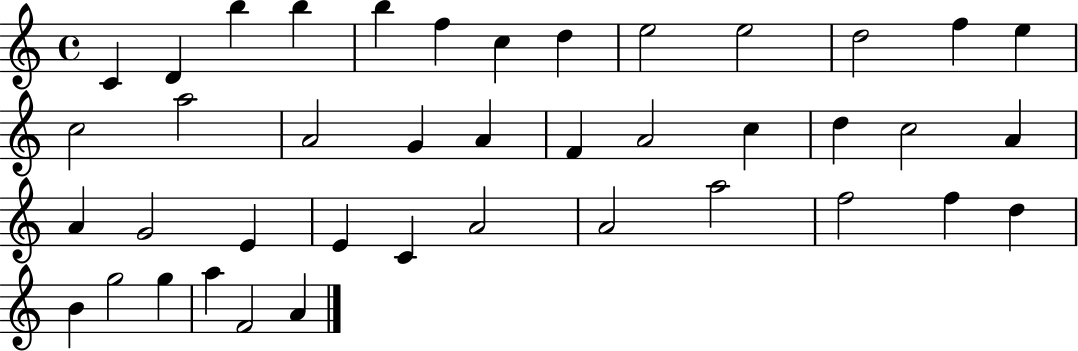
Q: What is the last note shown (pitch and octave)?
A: A4